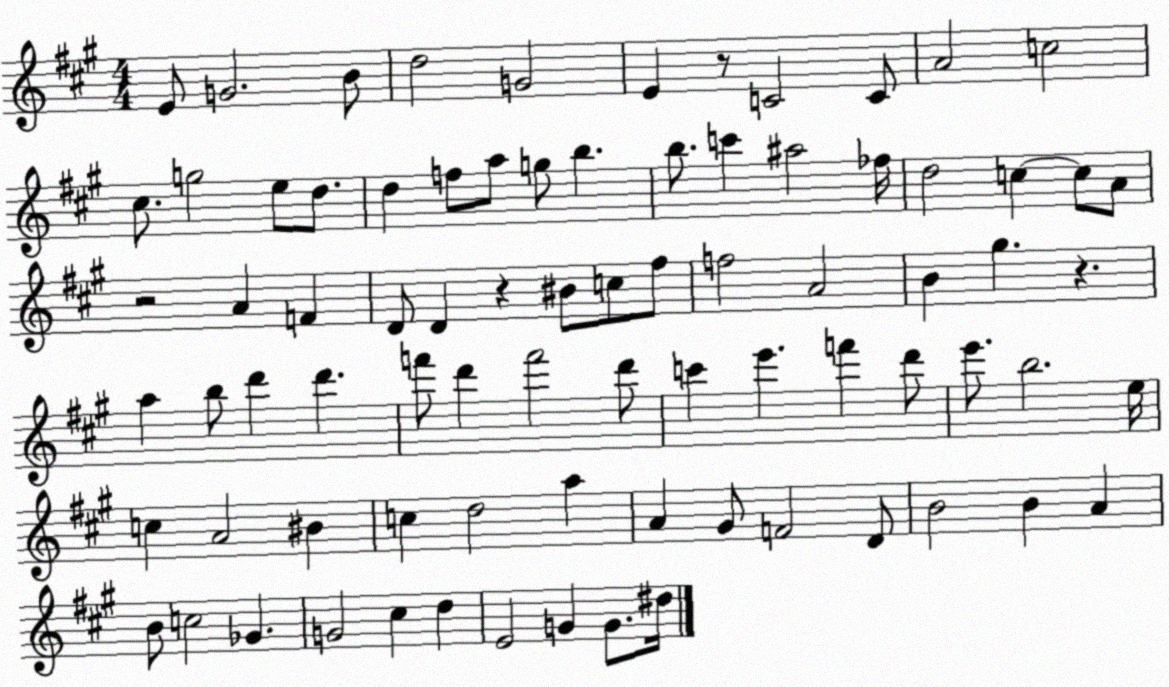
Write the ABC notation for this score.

X:1
T:
M:4/4
L:1/8
K:A
E =G6 B | d4 =G4 | E2 z =C4 =C | A4 =c4 |
c3/2 =g4 e d3/2 | d2 =f a =g b3 | b3/2 =c'2 ^a4 _f/2 | d4 =c2- =c A |
z4 A2 =F2 | D D2 z2 ^B =c f | =f4 A4 | B2 g3 z3 |
a2 b d'2 d'3 | =f' d'2 =f'4 d' | =c'2 e'3 =f'2 d' | e'3/2 b6 e/2 |
=c2 A4 ^B2 | =c2 d4 a2 | A2 G =F4 D | B4 B2 A2 |
B =c4 _G3 | =G4 c2 d2 | E4 =G2 =G3/2 ^d/2 |]